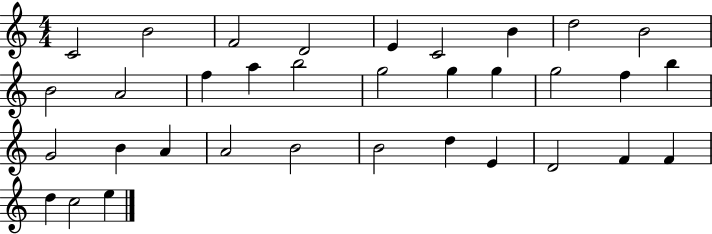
X:1
T:
M:4/4
L:1/8
K:C
C4 B4 | F4 D4 | E2 C4 B2 | d4 B4 |
B4 A4 | f2 a2 b4 | g4 g2 g2 | g4 f2 b2 |
G4 B2 A2 | A4 B4 | B4 d2 E2 | D4 F2 F2 |
d2 c4 e2 |]